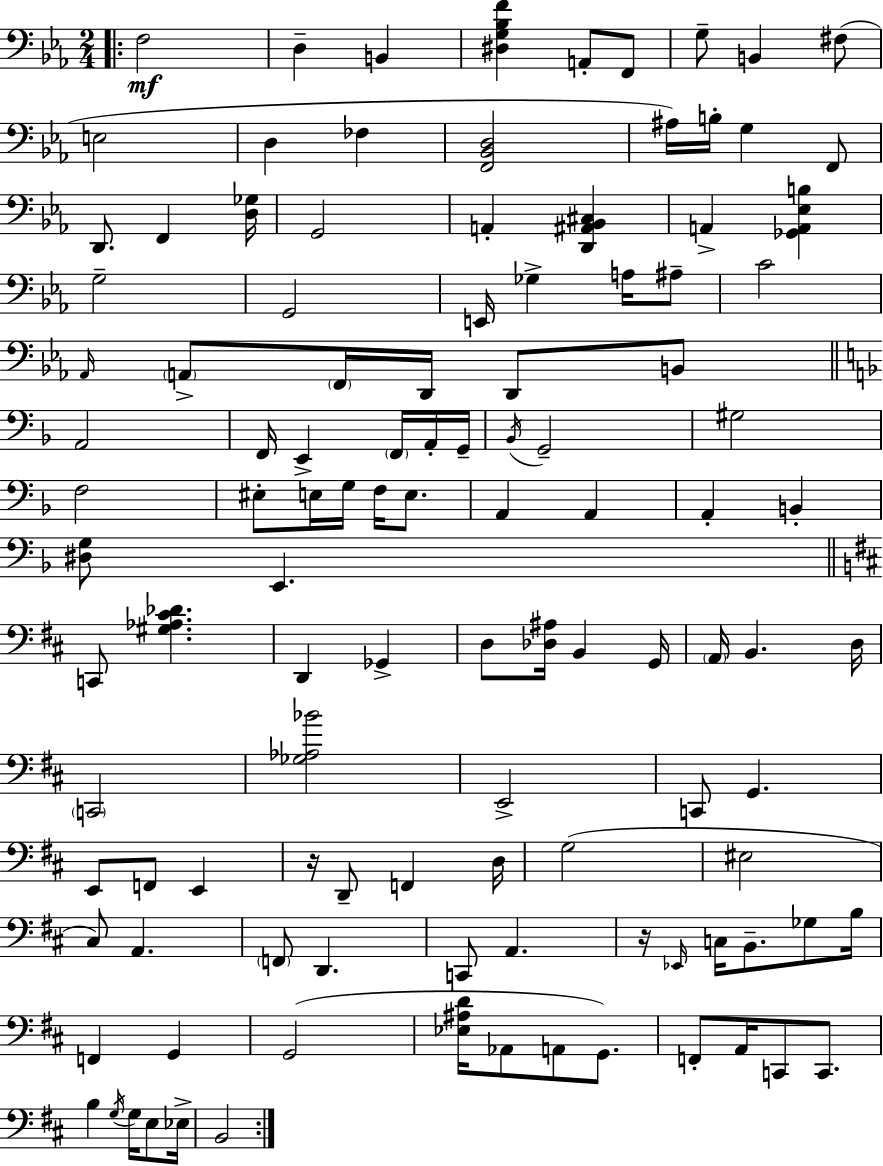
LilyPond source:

{
  \clef bass
  \numericTimeSignature
  \time 2/4
  \key ees \major
  \repeat volta 2 { \bar ".|:" f2\mf | d4-- b,4 | <dis g bes f'>4 a,8-. f,8 | g8-- b,4 fis8( | \break e2 | d4 fes4 | <f, bes, d>2 | ais16) b16-. g4 f,8 | \break d,8. f,4 <d ges>16 | g,2 | a,4-. <d, ais, bes, cis>4 | a,4-> <ges, a, ees b>4 | \break g2-- | g,2 | e,16 ges4-> a16 ais8-- | c'2 | \break \grace { aes,16 } \parenthesize a,8-> \parenthesize f,16 d,16 d,8 b,8 | \bar "||" \break \key d \minor a,2 | f,16 e,4-> \parenthesize f,16 a,16-. g,16-- | \acciaccatura { bes,16 } g,2-- | gis2 | \break f2 | eis8-. e16 g16 f16 e8. | a,4 a,4 | a,4-. b,4-. | \break <dis g>8 e,4. | \bar "||" \break \key d \major c,8 <gis aes cis' des'>4. | d,4 ges,4-> | d8 <des ais>16 b,4 g,16 | \parenthesize a,16 b,4. d16 | \break \parenthesize c,2 | <ges aes bes'>2 | e,2-> | c,8 g,4. | \break e,8 f,8 e,4 | r16 d,8-- f,4 d16 | g2( | eis2 | \break cis8) a,4. | \parenthesize f,8 d,4. | c,8 a,4. | r16 \grace { ees,16 } c16 b,8.-- ges8 b16 | \break f,4 g,4 | g,2( | <ees ais d'>16 aes,8 a,8 g,8.) | f,8-. a,16 c,8 c,8. | \break b4 \acciaccatura { g16 } g16 e8 ees16-> | b,2 | }
}